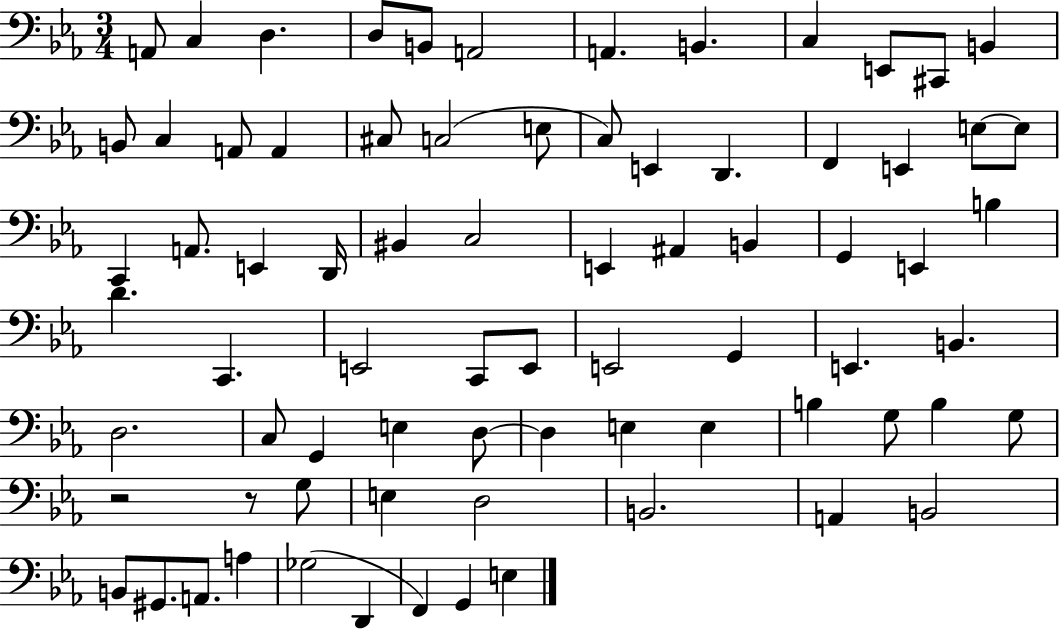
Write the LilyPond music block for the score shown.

{
  \clef bass
  \numericTimeSignature
  \time 3/4
  \key ees \major
  a,8 c4 d4. | d8 b,8 a,2 | a,4. b,4. | c4 e,8 cis,8 b,4 | \break b,8 c4 a,8 a,4 | cis8 c2( e8 | c8) e,4 d,4. | f,4 e,4 e8~ e8 | \break c,4 a,8. e,4 d,16 | bis,4 c2 | e,4 ais,4 b,4 | g,4 e,4 b4 | \break d'4. c,4. | e,2 c,8 e,8 | e,2 g,4 | e,4. b,4. | \break d2. | c8 g,4 e4 d8~ | d4 e4 e4 | b4 g8 b4 g8 | \break r2 r8 g8 | e4 d2 | b,2. | a,4 b,2 | \break b,8 gis,8. a,8. a4 | ges2( d,4 | f,4) g,4 e4 | \bar "|."
}